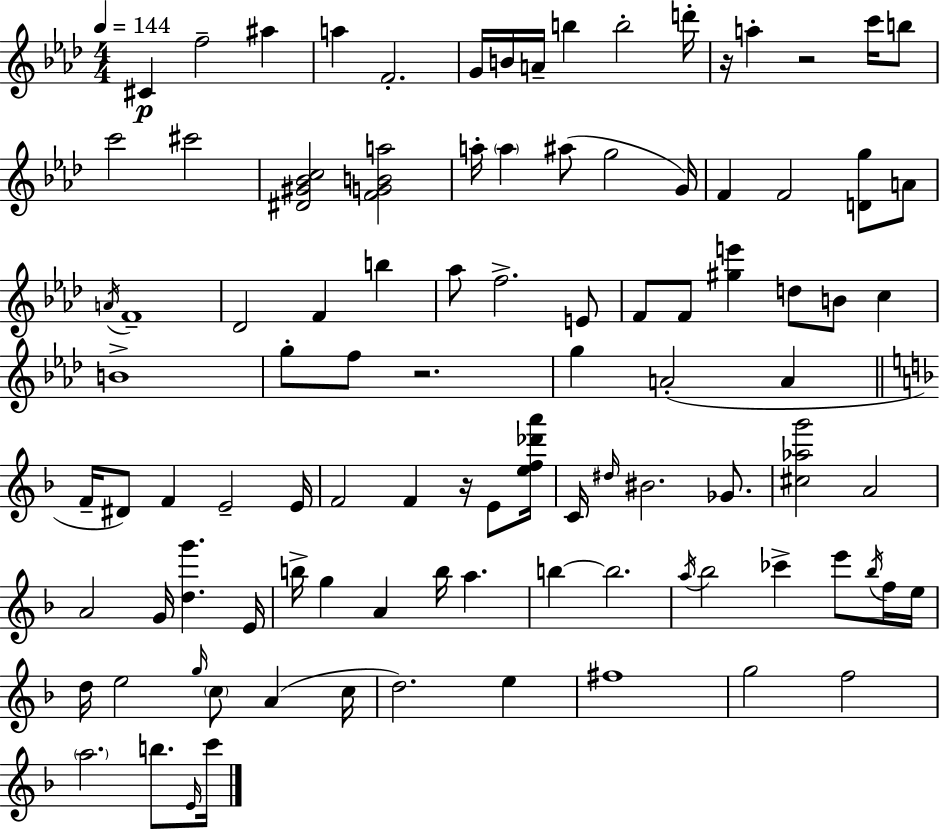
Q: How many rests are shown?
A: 4